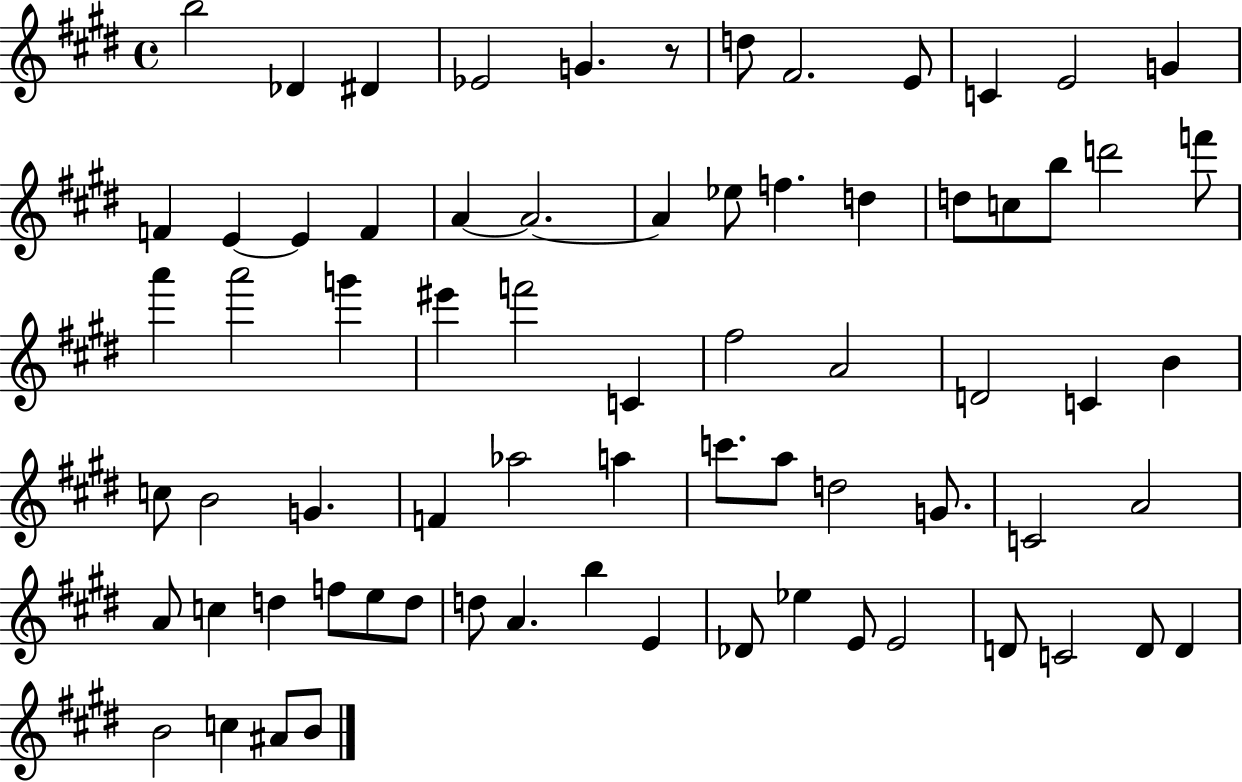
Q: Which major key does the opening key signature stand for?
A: E major